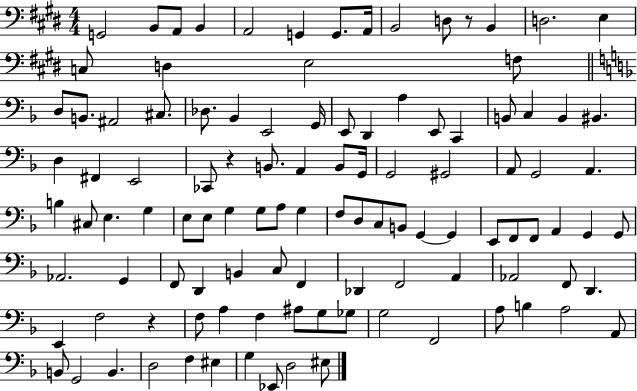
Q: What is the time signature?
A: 4/4